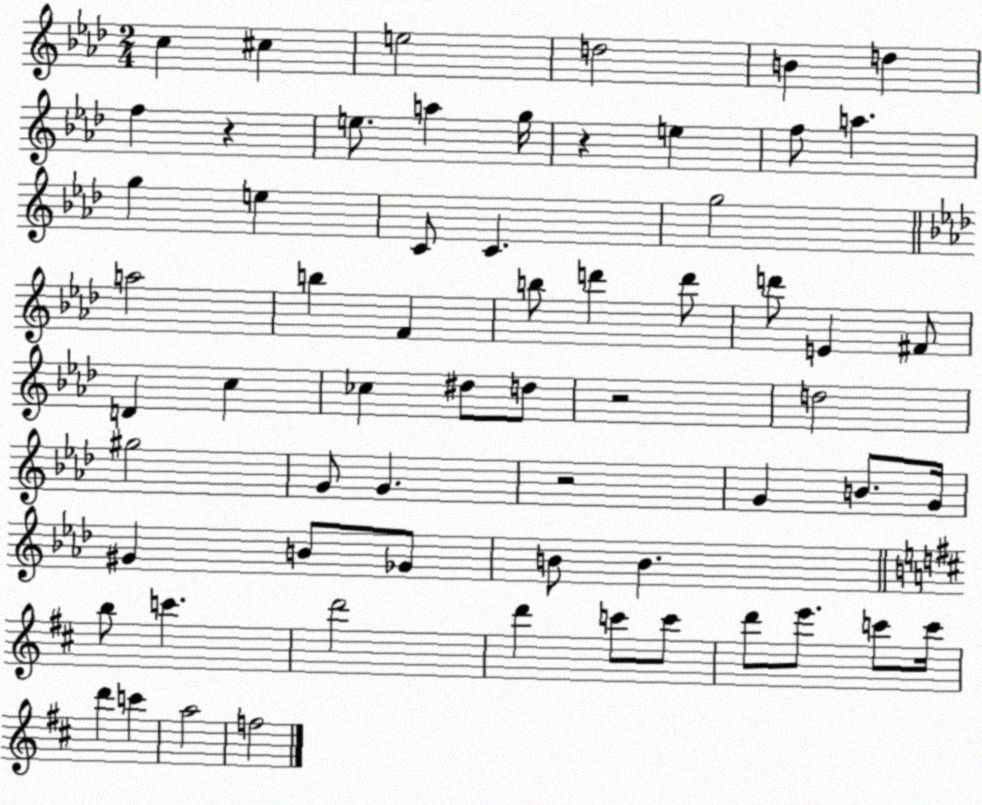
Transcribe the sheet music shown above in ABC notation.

X:1
T:
M:2/4
L:1/8
K:Ab
c2 ^c2 | =e4 | =d4 | =B2 =d2 |
f2 z2 | =e3/2 =a2 g/2 | z2 =e2 | f =a3 |
g2 =e2 | C C3 | g4 ||
K:Fm
=a4 | =b2 F2 | =b =d'2 =d' | =d' =E2 ^F |
=D2 c2 | _c2 ^d =d | z4 | =d4 |
^g4 | G G3 | z4 | G2 =B3/2 G/2 |
^G2 =B _G | =B =B3 ||
K:Bm
b =c'3 | d'4 | d'2 =c' =c' | d' e'3/2 =c' =c'/2 |
d'2 =c'2 | a4 | =f4 |]